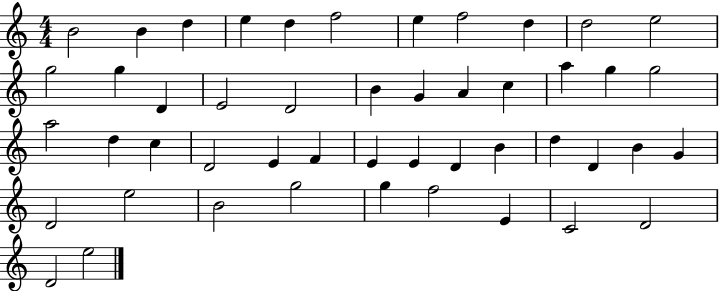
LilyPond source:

{
  \clef treble
  \numericTimeSignature
  \time 4/4
  \key c \major
  b'2 b'4 d''4 | e''4 d''4 f''2 | e''4 f''2 d''4 | d''2 e''2 | \break g''2 g''4 d'4 | e'2 d'2 | b'4 g'4 a'4 c''4 | a''4 g''4 g''2 | \break a''2 d''4 c''4 | d'2 e'4 f'4 | e'4 e'4 d'4 b'4 | d''4 d'4 b'4 g'4 | \break d'2 e''2 | b'2 g''2 | g''4 f''2 e'4 | c'2 d'2 | \break d'2 e''2 | \bar "|."
}